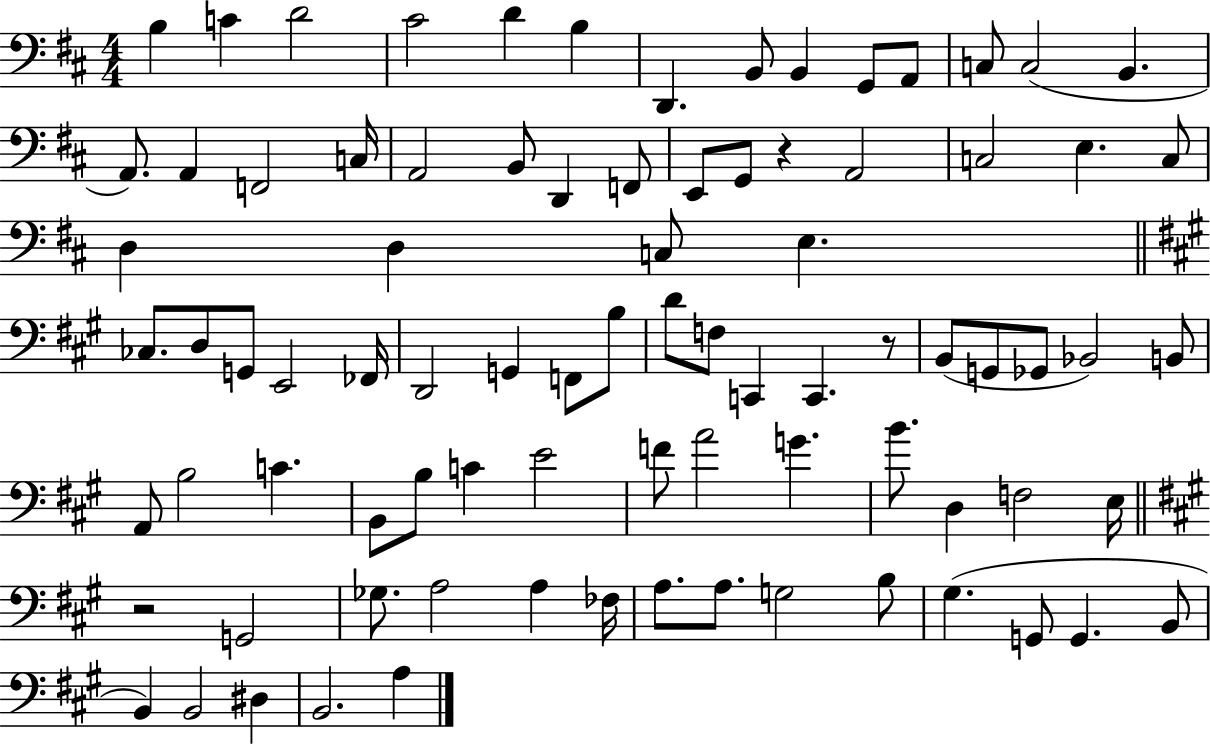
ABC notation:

X:1
T:
M:4/4
L:1/8
K:D clef=bass
B,2 =C2 D4 | C4 D2 B,2 | D,,3 B,, B,,2 G,, A,, | =C, (=C,4 B,,3 |
A,,3/2) A,,2 =F,,4 =C,/2 | A,,4 B,, D,,2 =F,, | E,, G,, z2 A,,4 | =C,4 E,3 =C, |
D,2 D,2 =C, E,3 ||
K:A clef=bass
_C,3/2 D, =G,, E,,4 _F,,/2 | D,,4 =G,,2 =F,, B, | D =F, =C,,2 =C,,3 z | (B,, =G,, _G,, _B,,4) =B,, |
A,, B,4 =C3 | B,, B, =C2 E4 | =F A4 =G3 | B3/2 D,2 =F,4 E,/2 ||
K:A clef=bass
z4 =G,,4 | _G,3/2 A,4 A,2 _F,/2 | A,3/2 A,3/2 =G,4 B, | (G,3 =G,, =G,,3 B,, |
B,,2) B,,4 ^D,2 | B,,6 A,2 |]